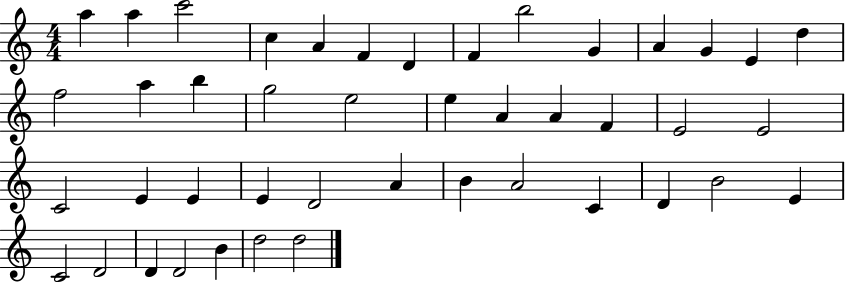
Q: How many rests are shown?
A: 0